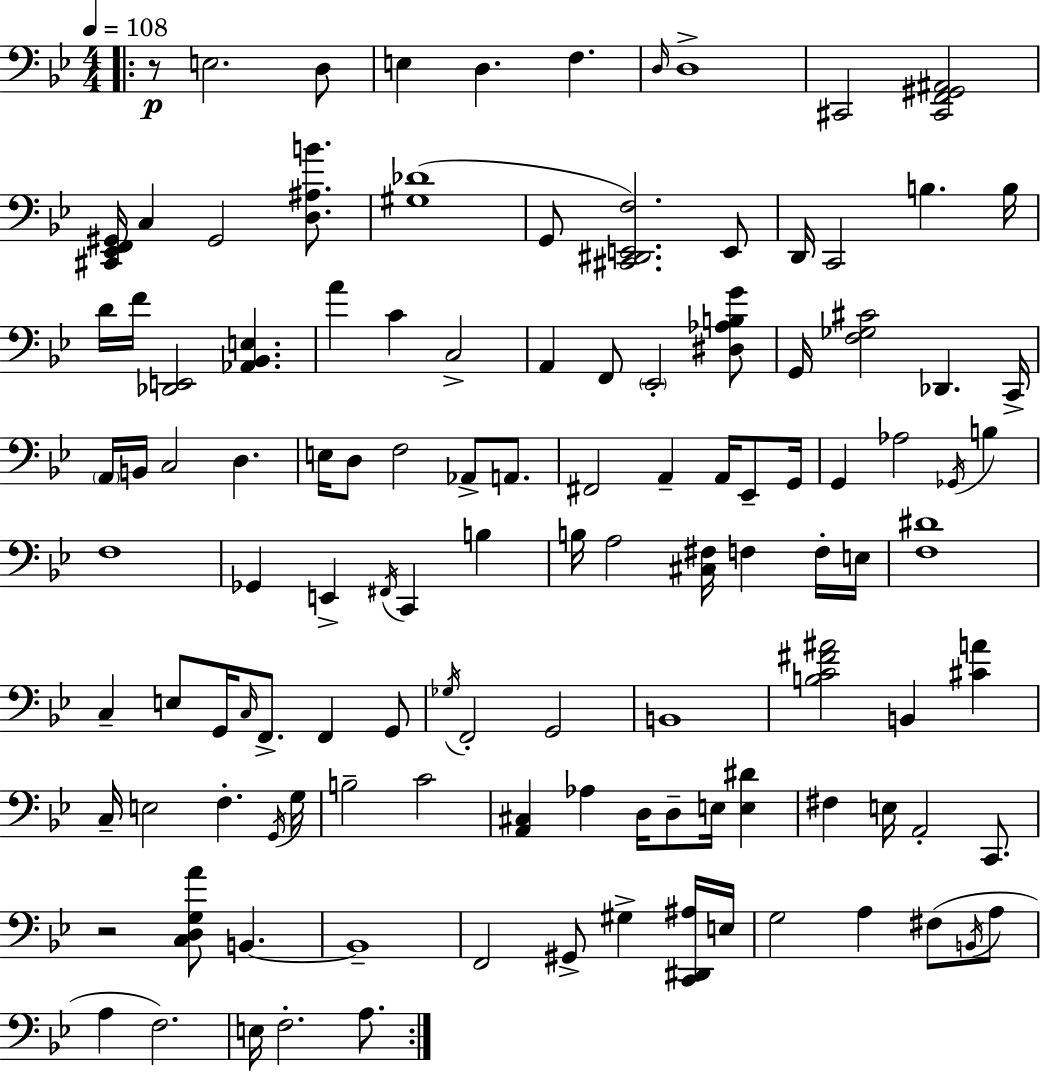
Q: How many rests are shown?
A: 2